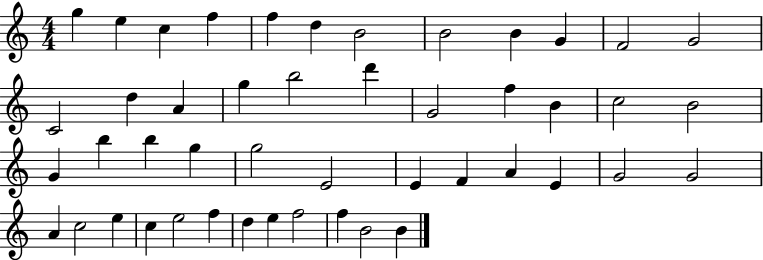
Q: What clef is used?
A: treble